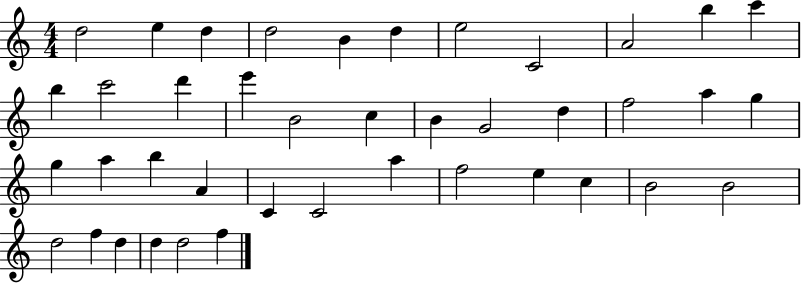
X:1
T:
M:4/4
L:1/8
K:C
d4 e2 d2 | d4 B2 d2 | e4 C4 | A4 b2 c'2 |
b2 c'4 d'2 | e'2 B4 c2 | B2 G4 d2 | f4 a2 g2 |
g2 a2 b2 A2 | C2 C4 a2 | f4 e2 c2 | B4 B4 |
d4 f2 d2 | d2 d4 f2 |]